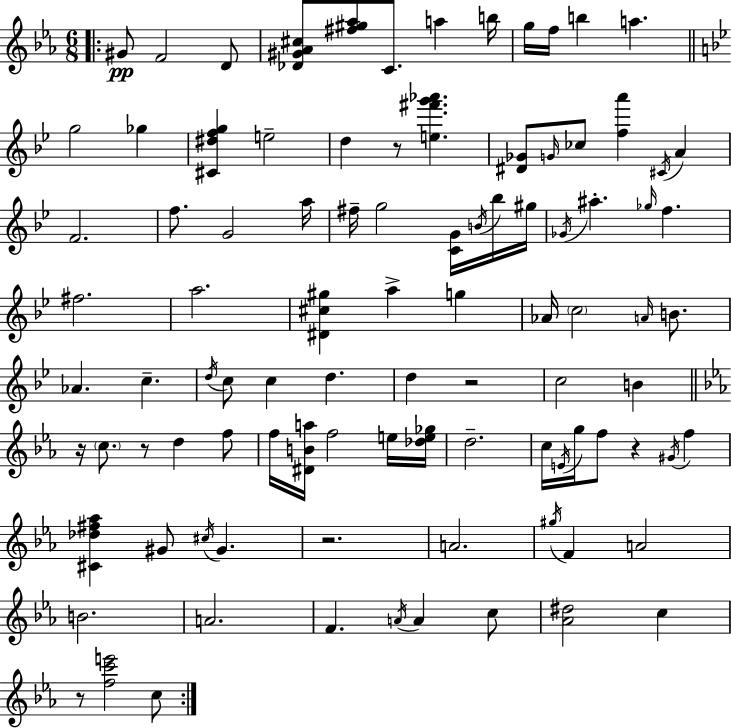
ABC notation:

X:1
T:
M:6/8
L:1/8
K:Eb
|: !pp!^G F4 D | [_D^GA^c] [^f^ga] =C3/2 =a2 =b/2 | g/2 f/2 =b2 =a3 ||
K:Bb
g4 _g2 | [^C^dfg]2 !tenuto!=e4 | d2 z [=e^f'g'_a']3 | [^D_G] {=G/2} _c [fa']2 {/^C/2} A2 |
F6 | f3/2 G4 a/2 | !tenuto!^f/2 g4 [CG]/2 {/=B/2} _b/2 ^g/2 | {/_G/2} .^a3 {_g/2} f3 |
^f6 | a6 | [^D^c^g]2 !accent!a2 =g2 | _A/2 c4 {=A/2} =B3/2 |
_A3 !tenuto!c3 | {/d/2} c c2 d3 | d2 z4 | c4 =B2 ||
K:Eb
z/2 c3/2 z d2 f | f/2 [^D=B=a]/2 f4 =e/2 [_d=e_g]/2 | !tenuto!d6 | c/2 {/=E/2} g/2 f z2 {/^G/2} f2 |
[^C_d^fa]2 ^G {/^c/2} ^G3 | z6 | =A6 | {/^g/2} F2 =A4 |
=B6 | =A6 | F3 {/=A/2} =A2 c | [A^d]4 c2 |
z [fc'=e']4 c :|